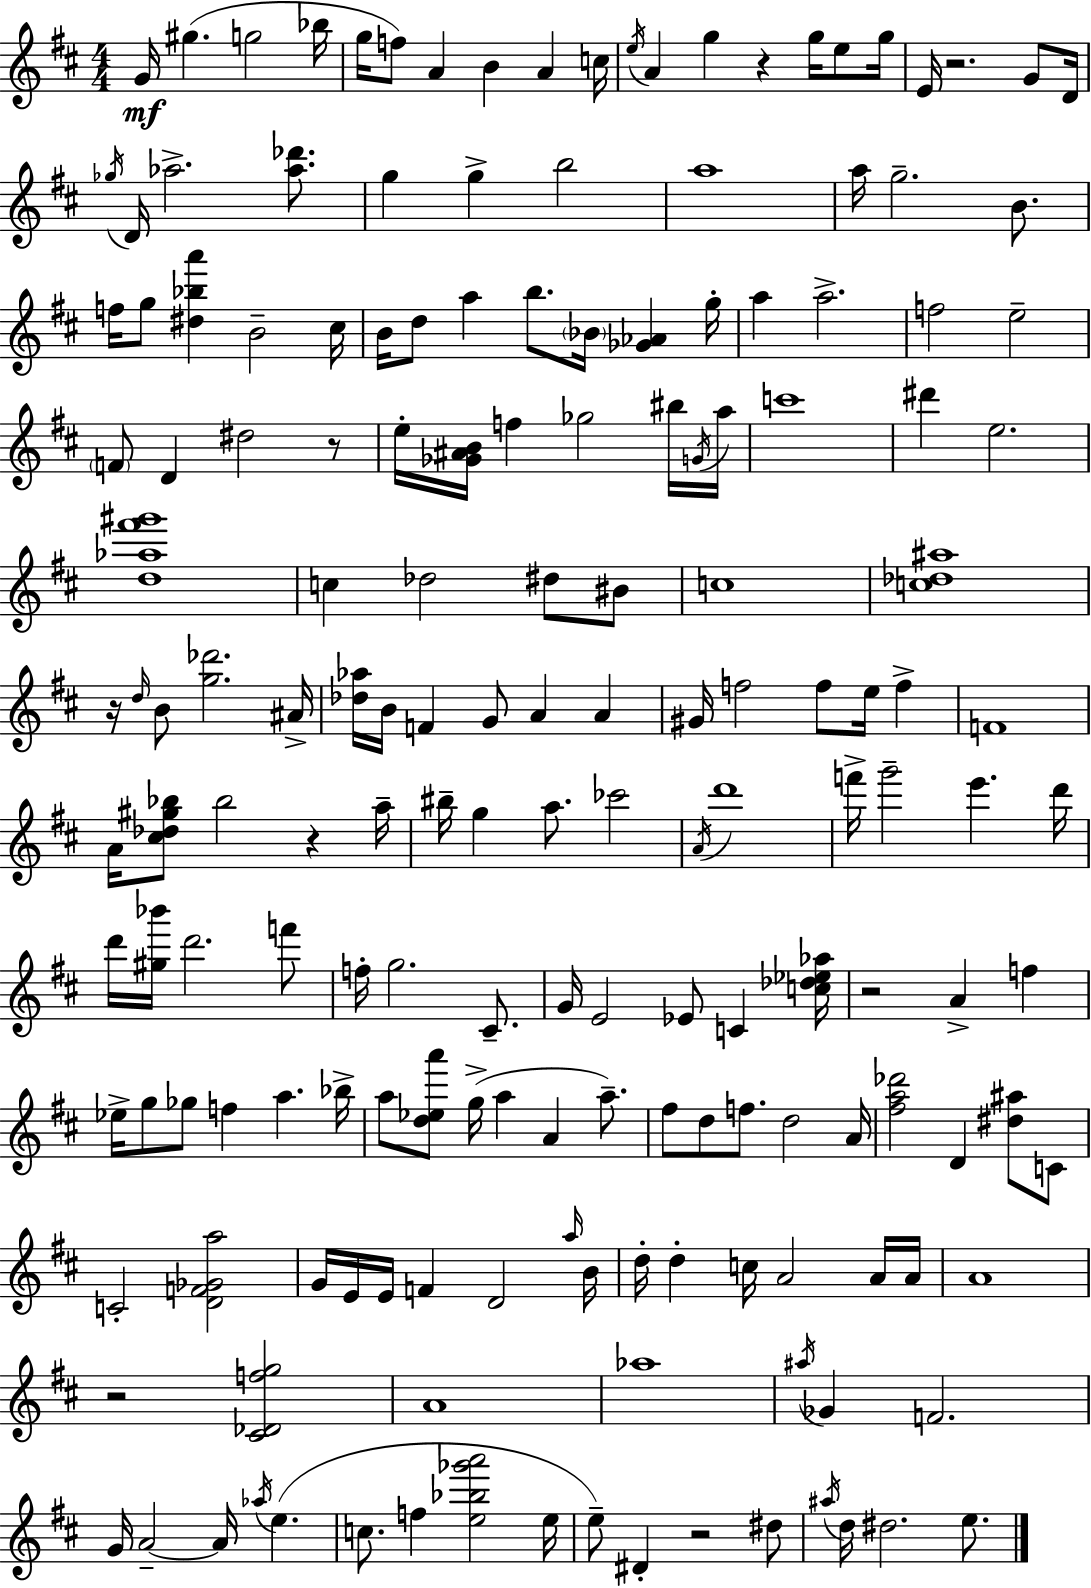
X:1
T:
M:4/4
L:1/8
K:D
!mf!G/2 (^g3 =g4 _b/2 | g/2 =f) A2 B2 A2 =c/2 | {/e/2} A2 g2 z2 g/2 e g/2 | E/2 z6 G D/2 |
{/_g/2} D/2 !accent!_a6 [_a_d']3/2 | g2 !accent!g2 b4 | a8 | a/2 !tenuto!g6 B3/2 |
=f/2 g [^d_ba']2 !tenuto!=B4 c/2 | B/2 d a2 b3/2 _B/2 [_G_A]2 .=g/2 | a2 !accent!a6 | =f4 !tenuto!e4 |
=F D2 ^d4 z | .e/2 [_G^AB]/2 =f2 _g4 ^b/2 {/=G/2} =a/2 | =c'8 | ^d'2 e6 |
[d_af'^g']8 | =c2 _d4 ^d ^B | =c8 | [=c_d^a]8 |
z/2 {d/2} B [g_d']6 !accent!^A/2 | [_d_a]/2 B/2 =F2 G =A2 =A2 | ^G/2 =f4 =f e/2 !accent!=f2 | =F8 |
A/2 [c_d^g_b] _b4 z2 !tenuto!a/2 | !tenuto!^b/2 g2 a3/2 _c'4 | {/A/2} d'8 | !accent!=f'/2 !tenuto!g'4 e'3 d'/2 |
d'/2 [^g_b']/2 d'6 =f' | .=f/2 g6 !tenuto!C3/2 | G/2 E4 _E =C2 [=c_d_e_a]/2 | z4 !accent!A2 =f2 |
!accent!_e/2 g _g =f2 a3 !accent!_b/2 | a [d_ea'] (!accent!g/2 a2 A2 !tenuto!a3/2) | f d =f3/2 d4 A/2 | [fa_d']4 =D2 [^d^a] =C |
.=C4 [D=F_Ga]4 | G/2 E/2 E/2 =F2 D4 {a/2} B/2 | .d/2 .d2 =c/2 A4 A/2 A/2 | A8 |
z4 [C_D=fg]4 | A8 | _a8 | {/^a/2} _G2 =F6 |
G/2 !tenuto!A4- A/2 {/_a/2} (e3 | =c3/2 =f2 [e_b_g'a']4 e/2 | !tenuto!e) .^D2 z4 ^d | {/^a/2} d/2 ^d6 e3/2 |]